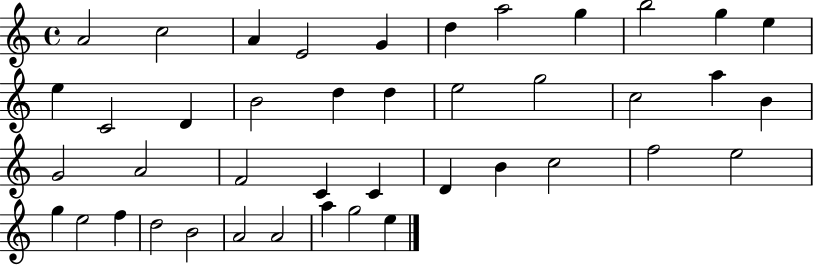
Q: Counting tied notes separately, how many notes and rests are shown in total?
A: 42